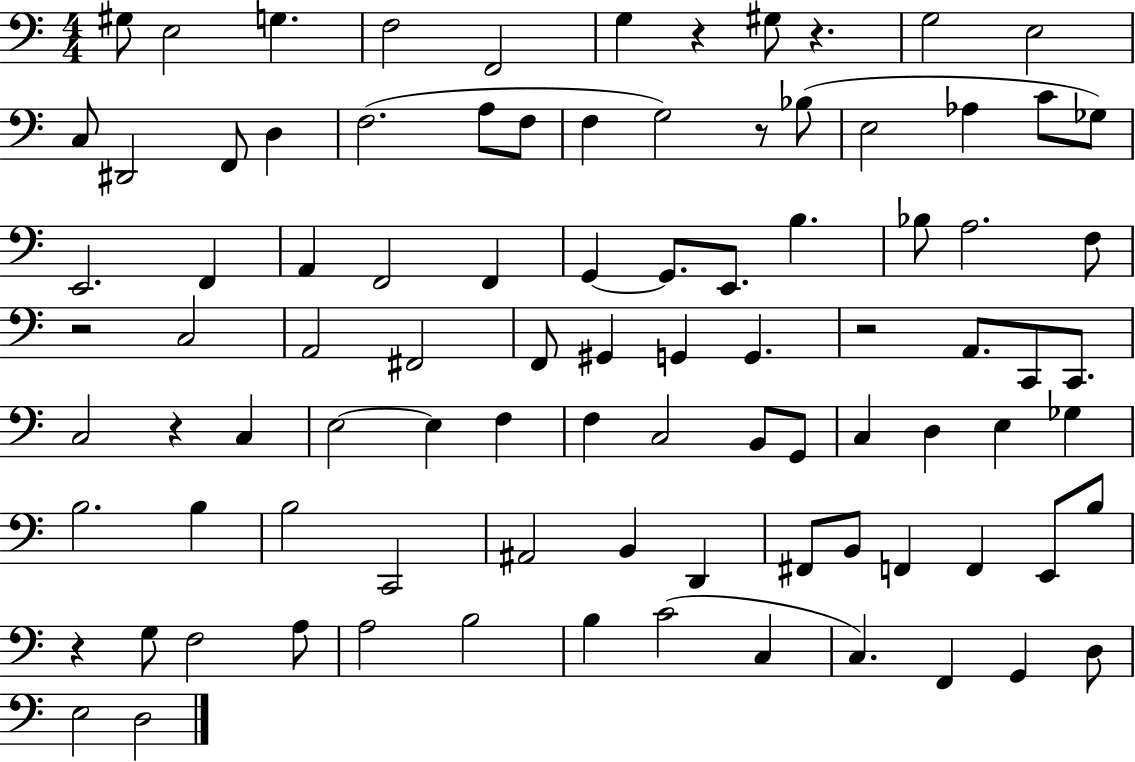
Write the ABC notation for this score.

X:1
T:
M:4/4
L:1/8
K:C clef=bass
^G, E,4 =G,3 | F,4 F,,4 | G,2 z2 ^G, z3 | G,4 E,4 |
C, ^D,,4 F,, =D,2 | (F,6 A, F, | F,2 G,4) z (_B, | E,4 _A,2 C _G,) |
E,,6 F,,2 | A,,2 F,,4 F,,2 | G,,2- G,,3/2 E,,3/2 B,3 | _B, A,6 F, |
z4 C,4 | A,,4 ^F,,4 | F,, ^G,,2 =G,,2 =G,,3 | z4 A,,3/2 C,, C,,3/2 |
C,4 z2 C,2 | E,4- E,2 F,2 | F,2 C,4 B,, G,, | C,2 D,2 E,2 _G,2 |
B,6 B,2 | B,4 C,,4 | ^A,,4 B,,2 D,,2 | ^F,, B,, =F,,2 =F,,2 E,, B, |
z2 G, F,4 A, | A,4 B,4 | B,2 (C4 C,2 | C,3) F,,2 G,,2 D, |
E,4 D,4 |]